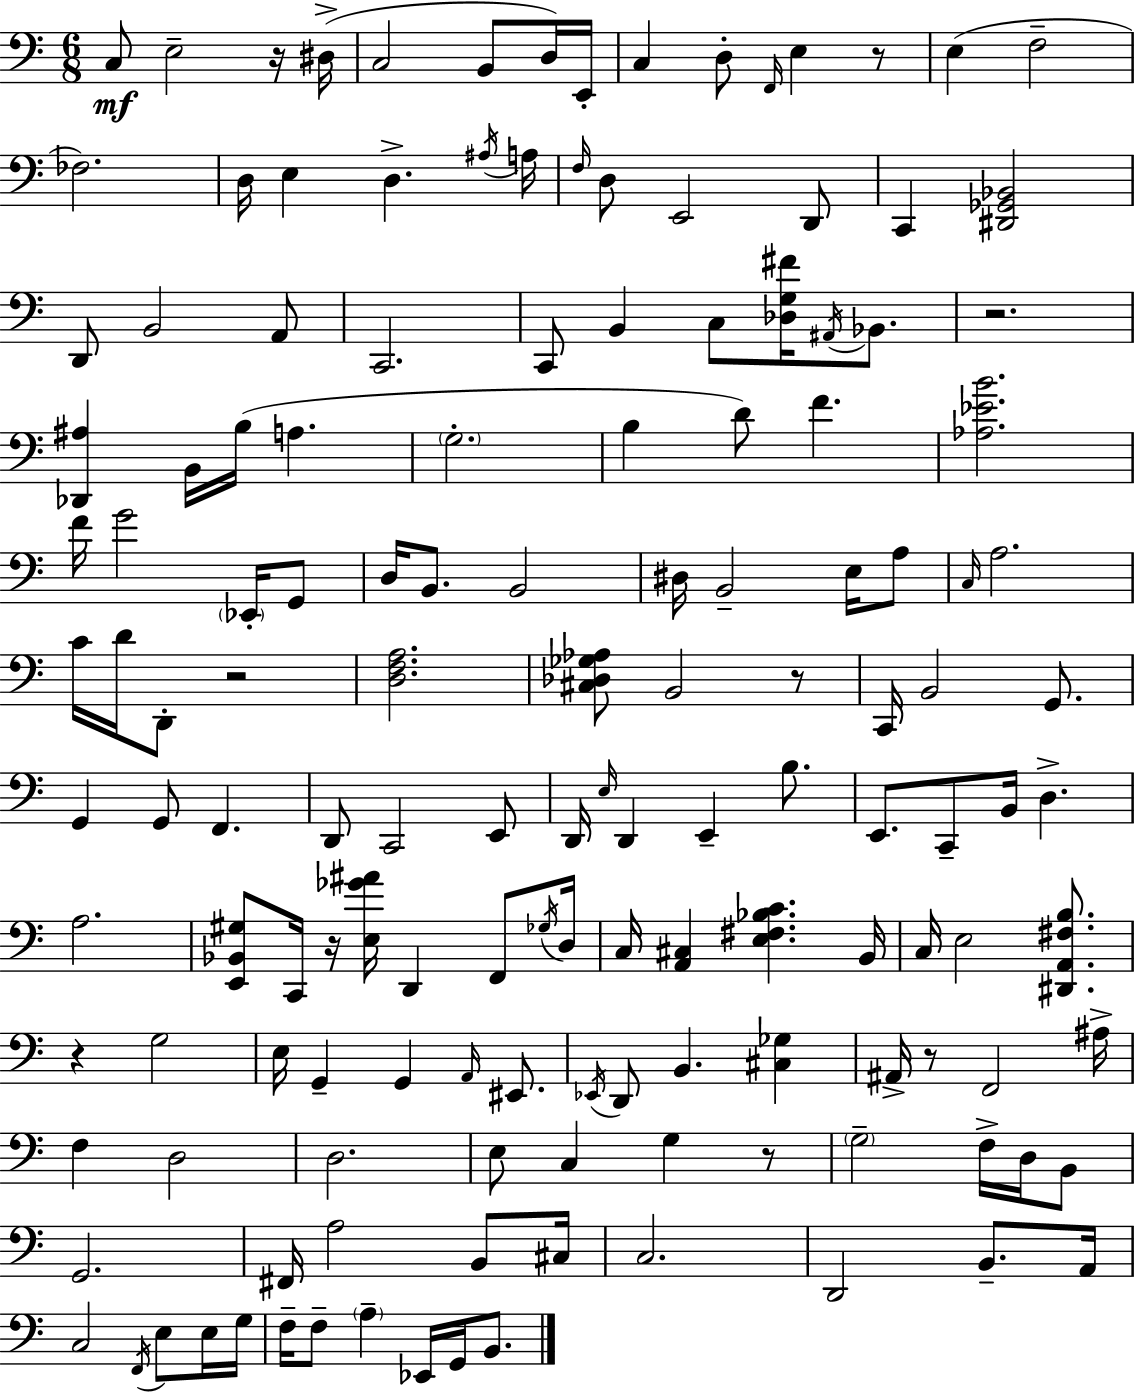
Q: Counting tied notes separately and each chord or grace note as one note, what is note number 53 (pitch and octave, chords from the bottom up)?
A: B2